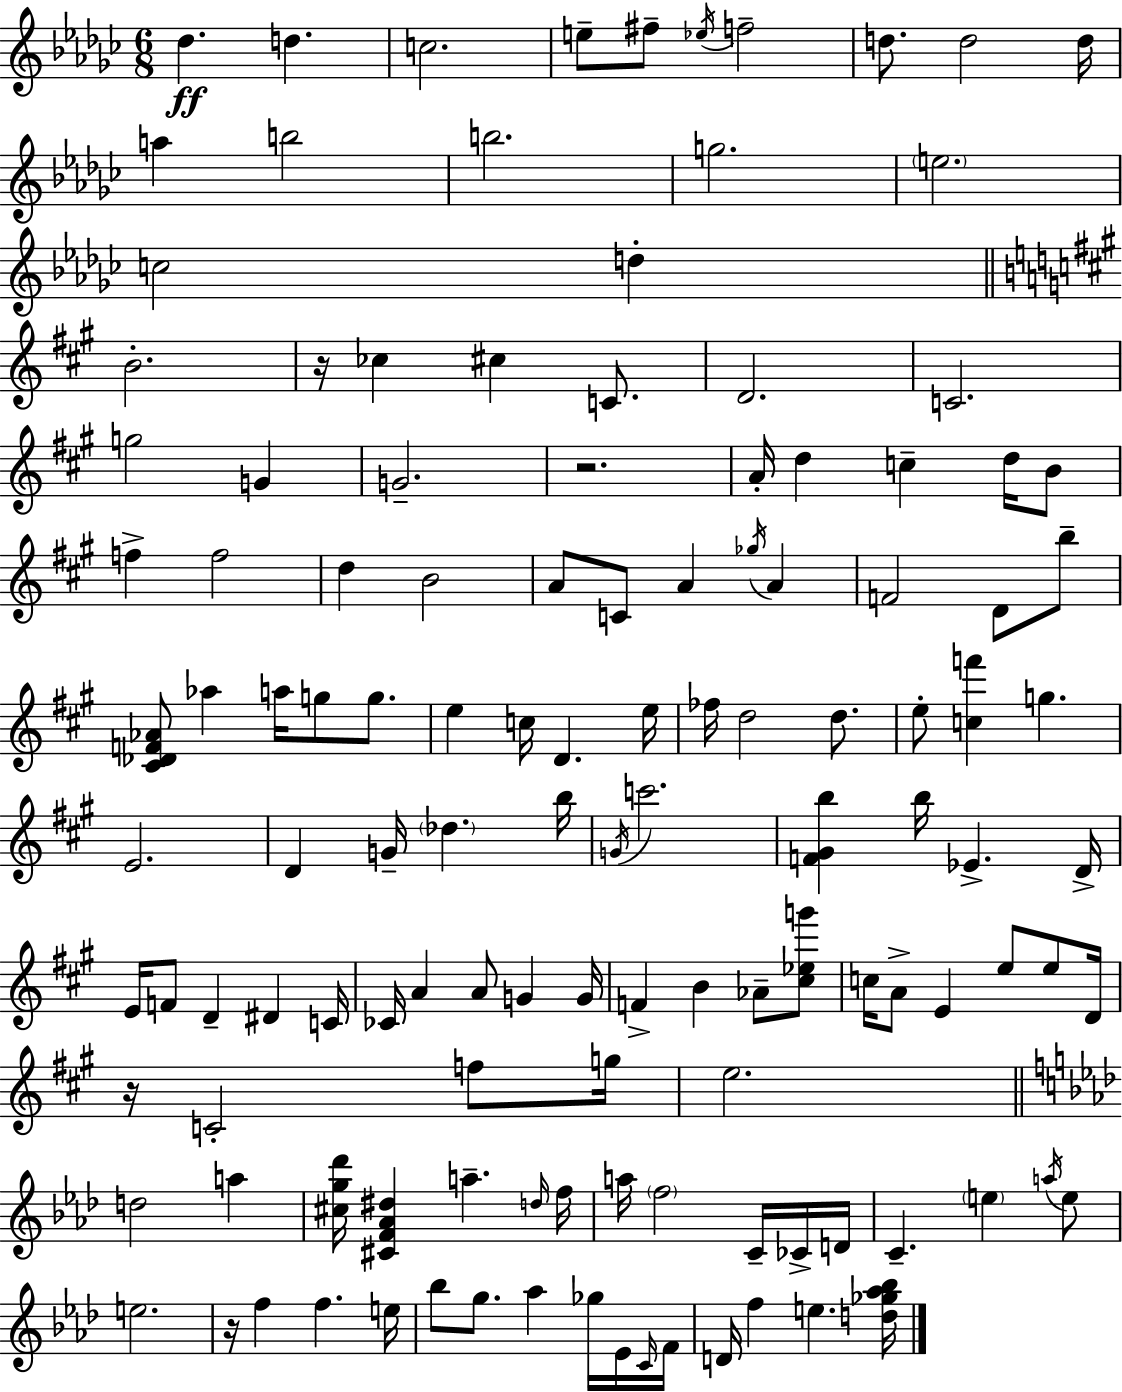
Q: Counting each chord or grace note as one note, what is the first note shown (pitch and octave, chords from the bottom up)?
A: Db5